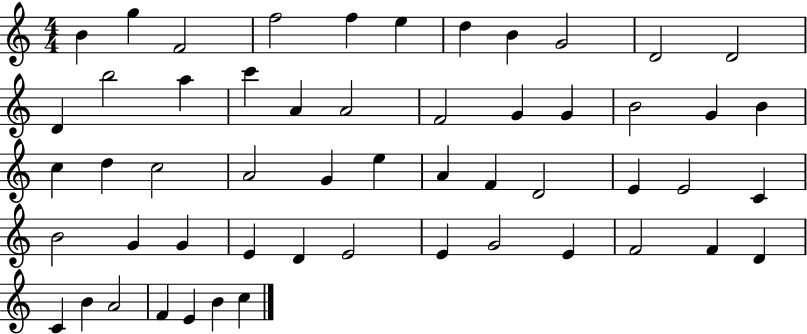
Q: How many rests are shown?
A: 0